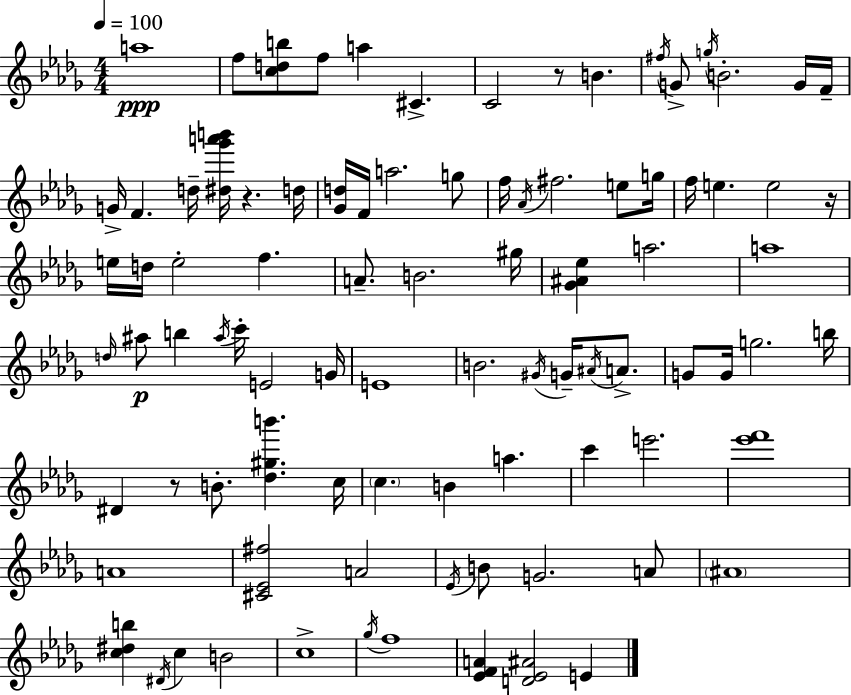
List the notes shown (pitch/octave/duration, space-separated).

A5/w F5/e [C5,D5,B5]/e F5/e A5/q C#4/q. C4/h R/e B4/q. {F#5/s} G4/e {G5/s} B4/h. G4/s F4/s G4/s F4/q. D5/s [D#5,Gb6,A6,B6]/s R/q. D5/s [Gb4,D5]/s F4/s A5/h. G5/e F5/s {Ab4/s} F#5/h. E5/e G5/s F5/s E5/q. E5/h R/s E5/s D5/s E5/h F5/q. A4/e. B4/h. G#5/s [Gb4,A#4,Eb5]/q A5/h. A5/w {D5/s} A#5/e B5/q {A#5/s} C6/s E4/h G4/s E4/w B4/h. {G#4/s} G4/s {A#4/s} A4/e. G4/e G4/s G5/h. B5/s D#4/q R/e B4/e. [Db5,G#5,B6]/q. C5/s C5/q. B4/q A5/q. C6/q E6/h. [Eb6,F6]/w A4/w [C#4,Eb4,F#5]/h A4/h {Eb4/s} B4/e G4/h. A4/e A#4/w [C5,D#5,B5]/q {D#4/s} C5/q B4/h C5/w {Gb5/s} F5/w [Eb4,F4,A4]/q [D4,Eb4,A#4]/h E4/q